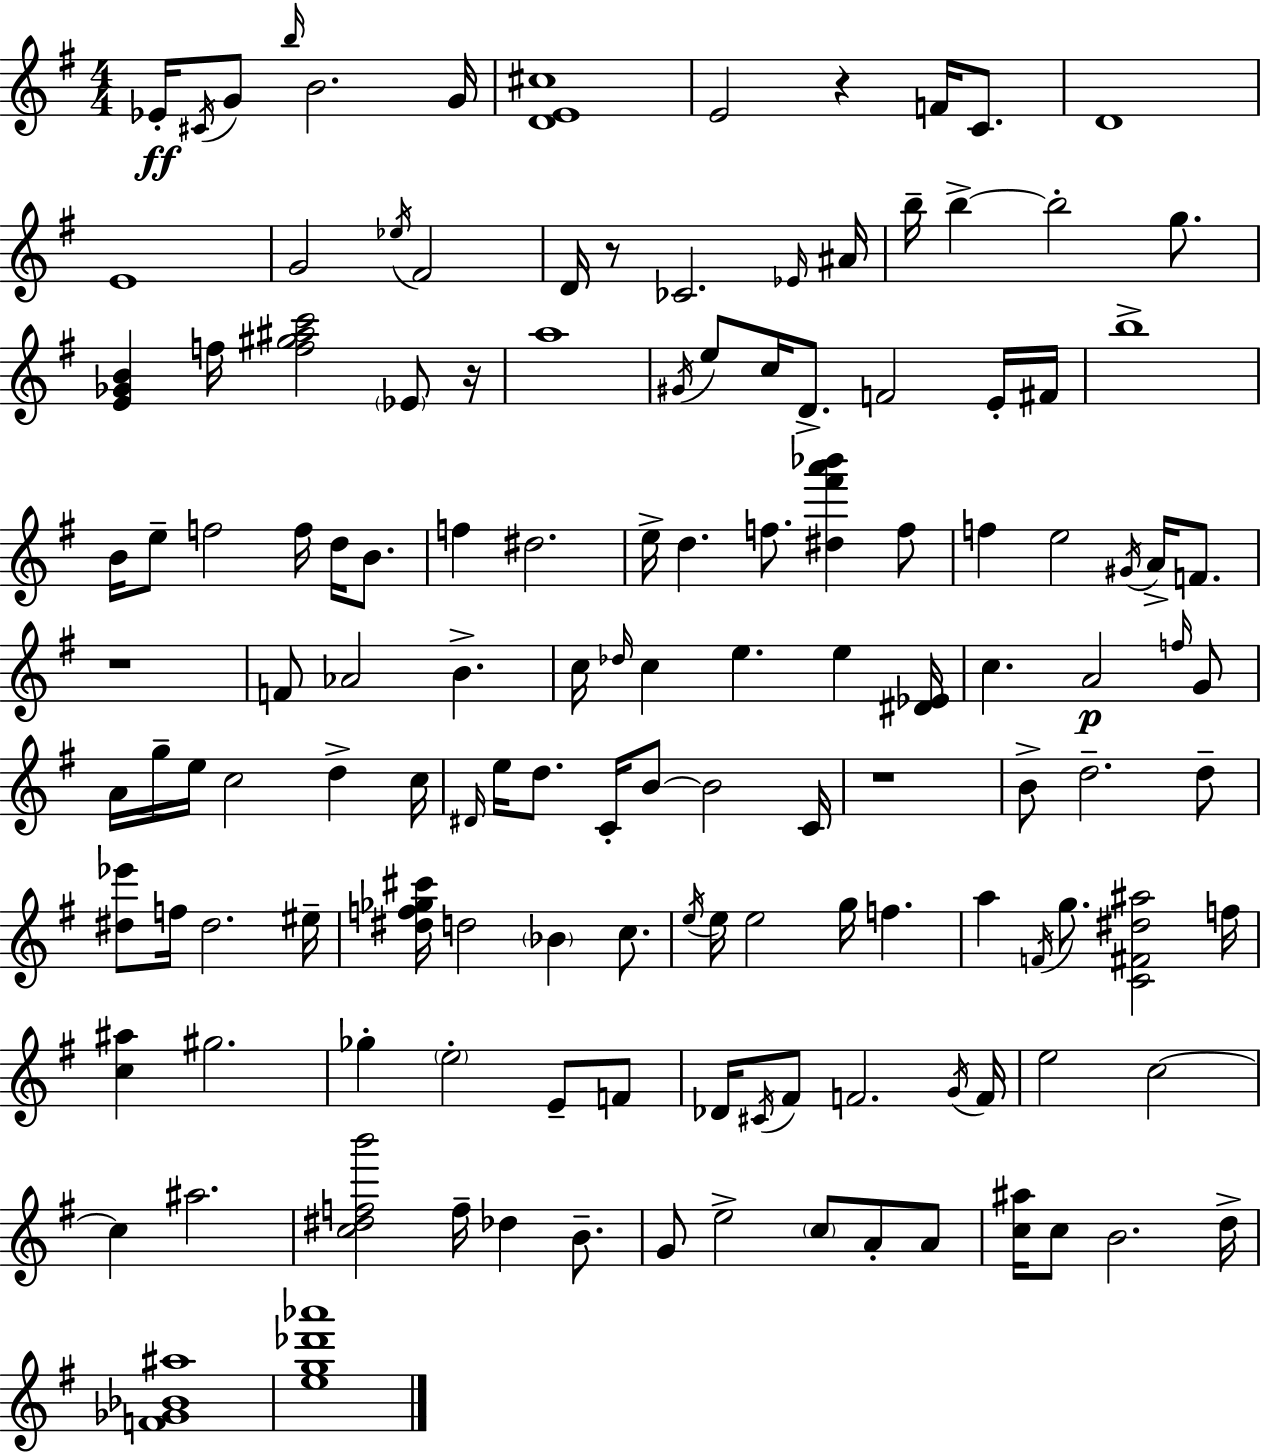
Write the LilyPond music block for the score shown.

{
  \clef treble
  \numericTimeSignature
  \time 4/4
  \key g \major
  ees'16-.\ff \acciaccatura { cis'16 } g'8 \grace { b''16 } b'2. g'16 | <d' e' cis''>1 | e'2 r4 f'16 c'8. | d'1 | \break e'1 | g'2 \acciaccatura { ees''16 } fis'2 | d'16 r8 ces'2. \grace { ees'16 } ais'16 | b''16-- b''4->~ b''2-. g''8. | \break <e' ges' b'>4 f''16 <f'' gis'' ais'' c'''>2 \parenthesize ees'8 r16 | a''1 | \acciaccatura { gis'16 } e''8 c''16 d'8.-> f'2 e'16-. fis'16 | b''1-> | \break b'16 e''8-- f''2 f''16 d''16 b'8. | f''4 dis''2. | e''16-> d''4. f''8. <dis'' fis''' a''' bes'''>4 f''8 | f''4 e''2 \acciaccatura { gis'16 } a'16-> f'8. | \break r1 | f'8 aes'2 b'4.-> | c''16 \grace { des''16 } c''4 e''4. e''4 <dis' ees'>16 | c''4. a'2\p \grace { f''16 } g'8 | \break a'16 g''16-- e''16 c''2 d''4-> c''16 | \grace { dis'16 } e''16 d''8. c'16-. b'8~ b'2 c'16 | r1 | b'8-> d''2.-- d''8-- | \break <dis'' ees'''>8 f''16 dis''2. eis''16-- | <dis'' f'' ges'' cis'''>16 d''2 \parenthesize bes'4 c''8. | \acciaccatura { e''16 } e''16 e''2 g''16 f''4. | a''4 \acciaccatura { f'16 } g''8. <c' fis' dis'' ais''>2 f''16 | \break <c'' ais''>4 gis''2. | ges''4-. \parenthesize e''2-. e'8-- f'8 | des'16 \acciaccatura { cis'16 } fis'8 f'2. \acciaccatura { g'16 } f'16 | e''2 c''2~ | \break c''4 ais''2. | <c'' dis'' f'' b'''>2 f''16-- des''4 b'8.-- | g'8 e''2-> \parenthesize c''8 a'8-. a'8 | <c'' ais''>16 c''8 b'2. d''16-> | \break <f' ges' bes' ais''>1 | <e'' g'' des''' aes'''>1 | \bar "|."
}